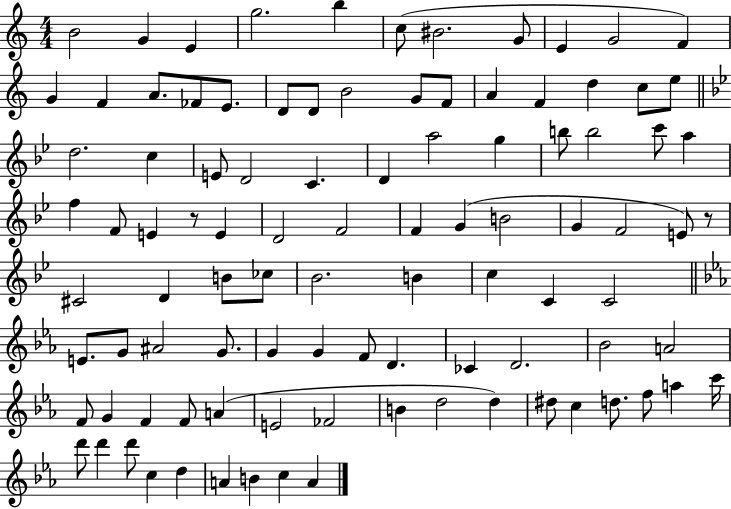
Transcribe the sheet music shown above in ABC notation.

X:1
T:
M:4/4
L:1/8
K:C
B4 G2 E2 | g6 b2 | (c ^B6 G | E2 G4 F2) |
G2 F2 A3/2 _F E3/2 | D D B4 G F | A2 F2 d2 c e ||
K:Gm
d6 c2 | =E D4 C3 | D2 a4 g2 | =b =b4 c' a2 |
f2 F =E2 z =E2 | D4 F4 | F2 (G2 =B4 | G2 F4 =E) z |
^C4 D2 =B _c | B6 =B2 | c2 C2 C4 ||
K:Cm
=E3/2 G ^A4 G3/2 | G2 G2 F D3 | _C2 D6 | B4 =A4 |
F G2 F2 F (=A2 | =E4 _F4 | =B2 d4 d2) | ^d c2 =d3/2 f =a2 c'/2 |
d' d'2 d' c2 d2 | =A2 =B2 c2 =A2 |]